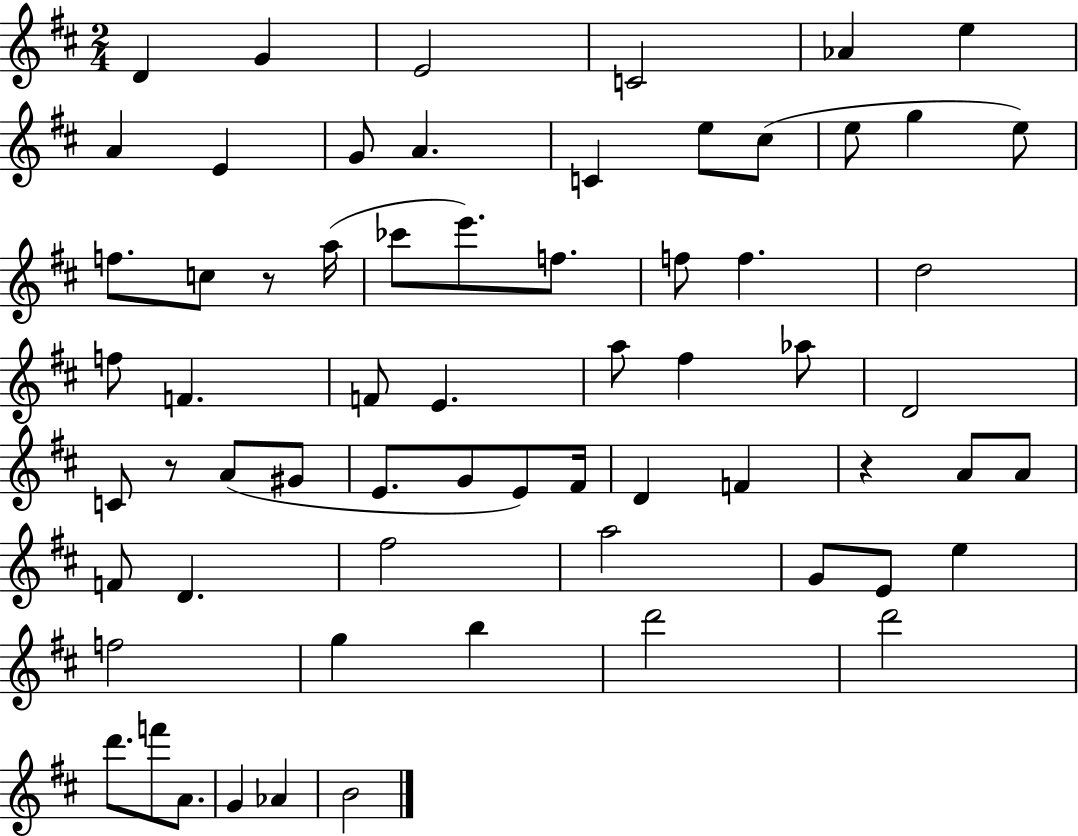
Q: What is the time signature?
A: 2/4